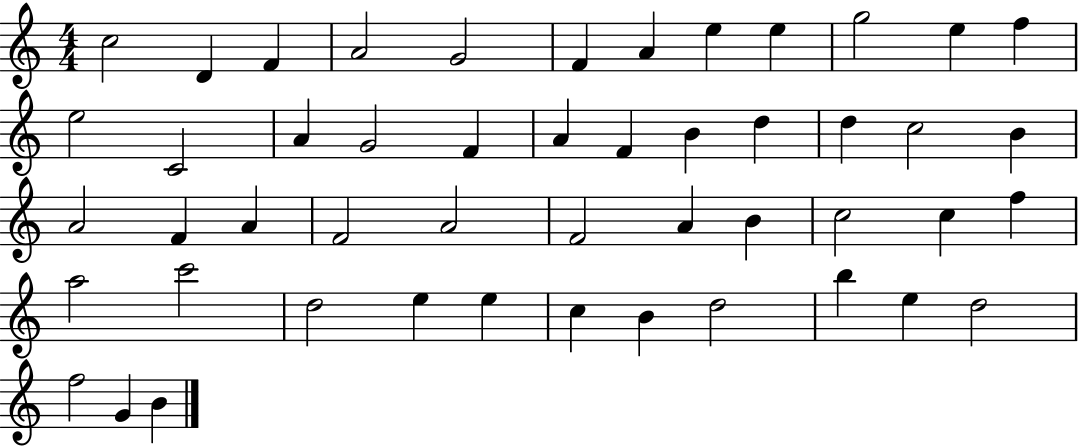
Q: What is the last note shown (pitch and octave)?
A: B4